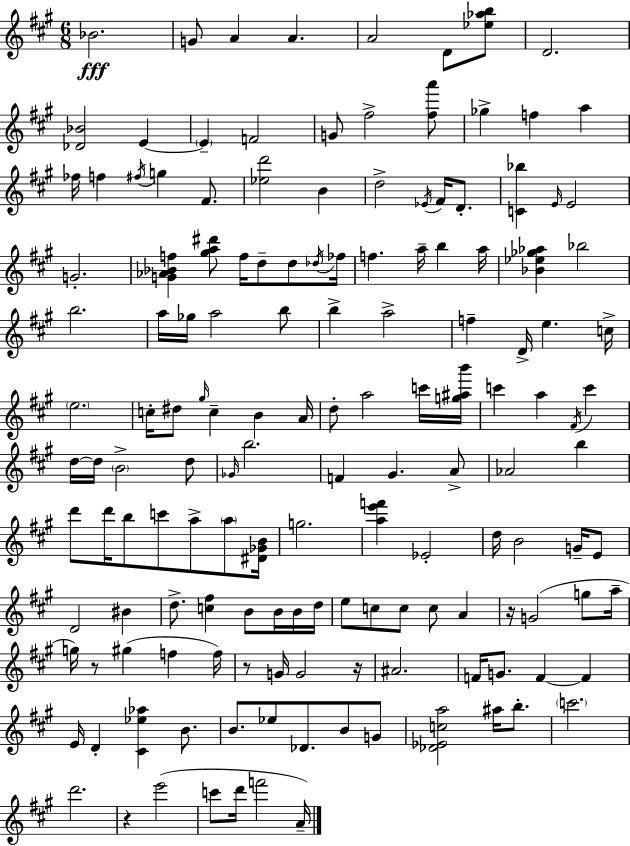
{
  \clef treble
  \numericTimeSignature
  \time 6/8
  \key a \major
  bes'2.\fff | g'8 a'4 a'4. | a'2 d'8 <ees'' aes'' b''>8 | d'2. | \break <des' bes'>2 e'4~ | \parenthesize e'4-- f'2 | g'8 fis''2-> <fis'' a'''>8 | ges''4-> f''4 a''4 | \break fes''16 f''4 \acciaccatura { fis''16 } g''4 fis'8. | <ees'' d'''>2 b'4 | d''2-> \acciaccatura { ees'16 } fis'16 d'8.-. | <c' bes''>4 \grace { e'16 } e'2 | \break g'2.-. | <g' aes' bes' f''>4 <gis'' a'' dis'''>8 f''16 d''8-- d''8 \acciaccatura { des''16 } fes''16 | f''4. a''16-- b''4 a''16 | <bes' ees'' ges'' aes''>4 bes''2 | \break b''2. | a''16 ges''16 a''2 b''8 | b''4-> a''2-> | f''4-- d'16-> e''4. c''16-> | \break \parenthesize e''2. | c''16-. dis''8 \grace { gis''16 } c''4-- b'4 a'16 | d''8-. a''2 c'''16 <g'' ais'' b'''>16 | c'''4 a''4 \acciaccatura { fis'16 } c'''4 | \break d''16~ d''16 \parenthesize b'2-> d''8 | \grace { ges'16 } b''2. | f'4 gis'4. a'8-> | aes'2 b''4 | \break d'''8 d'''16 b''8 c'''8 a''8-> \parenthesize a''8 <dis' ges' b'>16 | g''2. | <a'' e''' f'''>4 ees'2-. | d''16 b'2 g'16-- e'8 | \break d'2 bis'4 | d''8.-> <c'' fis''>4 b'8 b'16 b'16 d''16 | e''8 c''8 c''8 c''8 a'4 | r16 g'2( g''8 a''16-- | \break g''16) r8 gis''4( f''4 f''16) | r8 g'16 g'2 r16 | ais'2. | f'16 g'8. f'4~ f'4 | \break e'16 d'4-. <cis' ees'' aes''>4 b'8. | b'8. ees''8 des'8. b'8 g'8 | <des' ees' c'' a''>2 ais''16 b''8.-. | \parenthesize c'''2. | \break d'''2. | r4 e'''2( | c'''8 d'''16 f'''2 a'16--) | \bar "|."
}